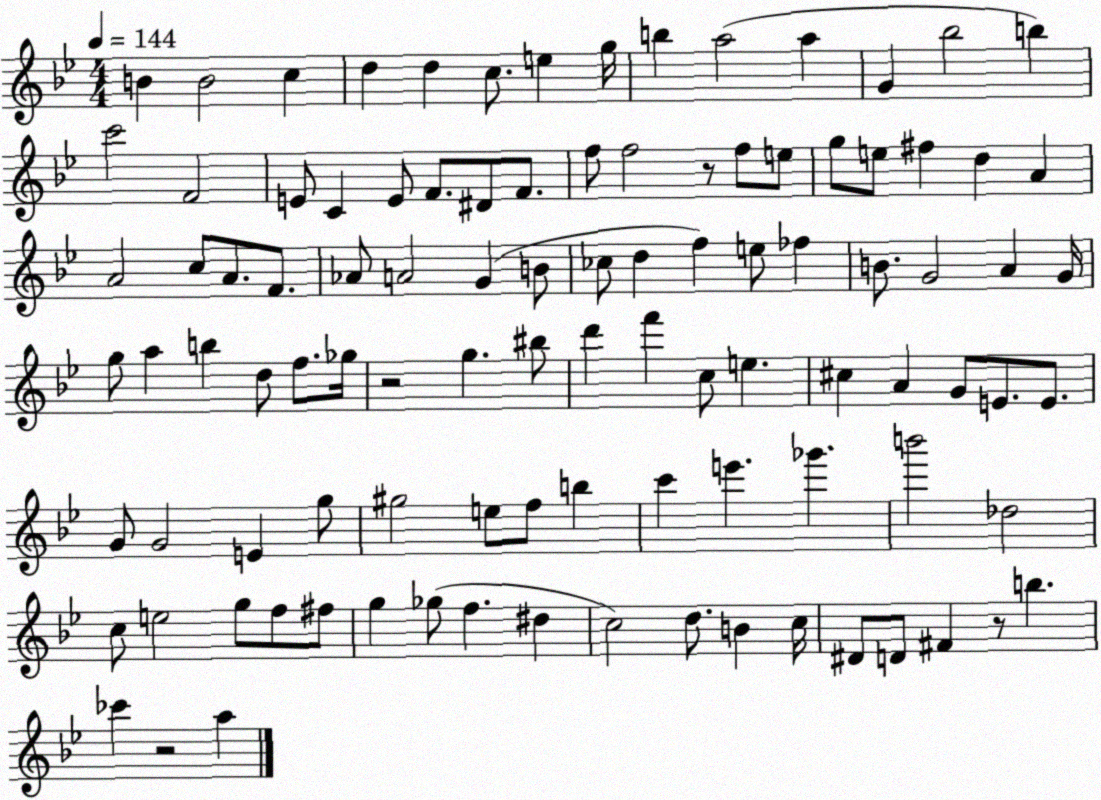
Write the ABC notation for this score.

X:1
T:
M:4/4
L:1/8
Q:1/4=144
K:Bb
=B2 =B4 c2 | d2 d2 c3/2 =e2 g/2 | =b2 (a4 a2 | G2 b4 =b2) |
c'4 F4 | =E C2 =E F3/2 ^D F3/2 | f f4 z f =e | g =e ^f2 d2 A2 |
A4 c A3/2 F3/2 | _A =A4 (G2 =B | _c d2 f2) =e _f2 | =B3/2 G4 A2 G/2 |
g a2 =b2 d f3/2 _g/2 | z4 g3 ^b | d'2 f'2 c =e3 | ^c2 A2 G =E3/2 =E3/2 |
G G4 =E2 g | ^g4 =e f =b2 | c'2 =e'3 _g'3 | =b'4 _d4 |
c =e4 g f ^f | g2 (_g f3 ^d2 | c4) d3/2 =B2 c/2 | ^D =D ^F2 z =b3 |
_c'2 z4 a2 |]